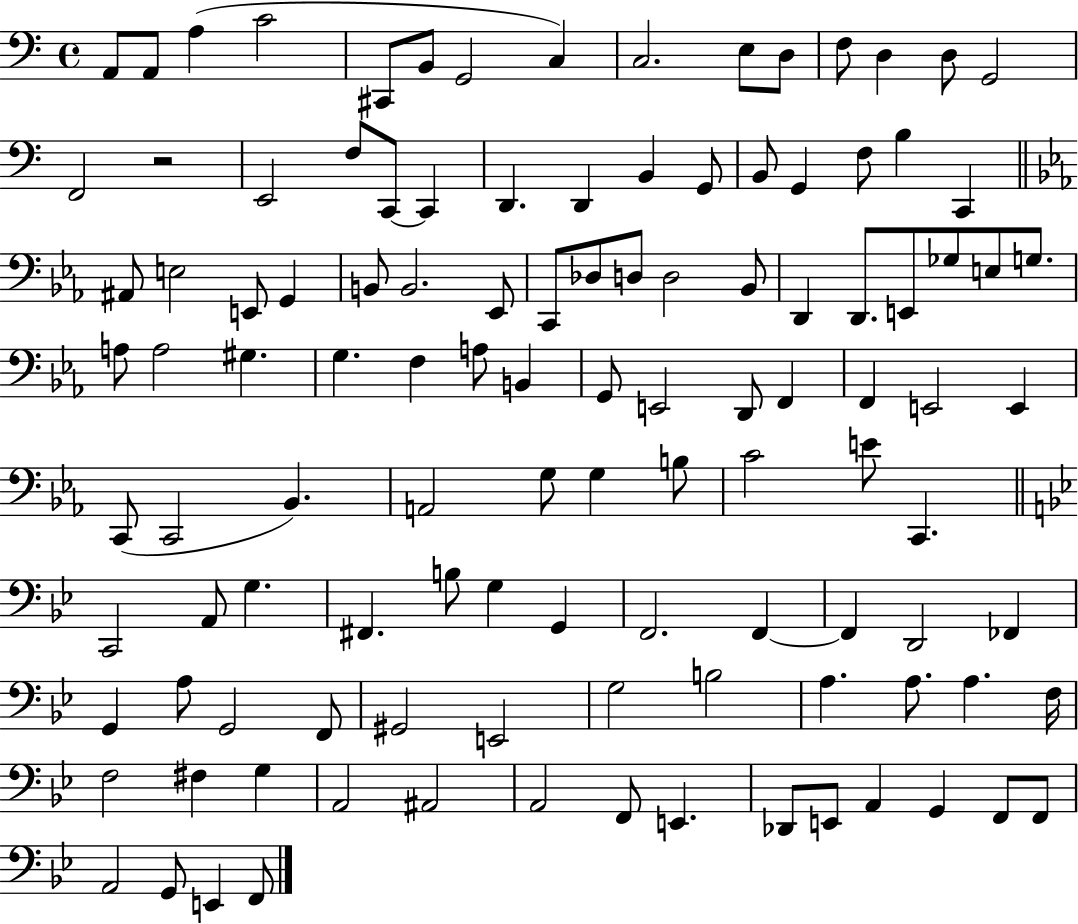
{
  \clef bass
  \time 4/4
  \defaultTimeSignature
  \key c \major
  a,8 a,8 a4( c'2 | cis,8 b,8 g,2 c4) | c2. e8 d8 | f8 d4 d8 g,2 | \break f,2 r2 | e,2 f8 c,8~ c,4 | d,4. d,4 b,4 g,8 | b,8 g,4 f8 b4 c,4 | \break \bar "||" \break \key ees \major ais,8 e2 e,8 g,4 | b,8 b,2. ees,8 | c,8 des8 d8 d2 bes,8 | d,4 d,8. e,8 ges8 e8 g8. | \break a8 a2 gis4. | g4. f4 a8 b,4 | g,8 e,2 d,8 f,4 | f,4 e,2 e,4 | \break c,8( c,2 bes,4.) | a,2 g8 g4 b8 | c'2 e'8 c,4. | \bar "||" \break \key bes \major c,2 a,8 g4. | fis,4. b8 g4 g,4 | f,2. f,4~ | f,4 d,2 fes,4 | \break g,4 a8 g,2 f,8 | gis,2 e,2 | g2 b2 | a4. a8. a4. f16 | \break f2 fis4 g4 | a,2 ais,2 | a,2 f,8 e,4. | des,8 e,8 a,4 g,4 f,8 f,8 | \break a,2 g,8 e,4 f,8 | \bar "|."
}